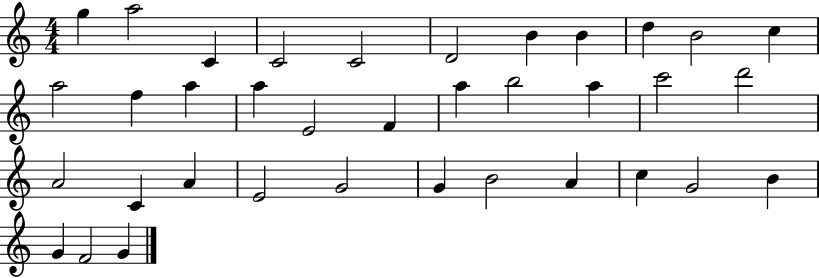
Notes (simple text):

G5/q A5/h C4/q C4/h C4/h D4/h B4/q B4/q D5/q B4/h C5/q A5/h F5/q A5/q A5/q E4/h F4/q A5/q B5/h A5/q C6/h D6/h A4/h C4/q A4/q E4/h G4/h G4/q B4/h A4/q C5/q G4/h B4/q G4/q F4/h G4/q